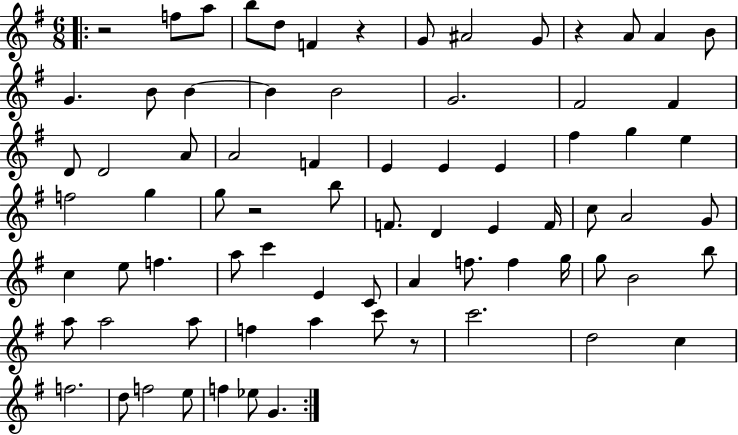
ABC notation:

X:1
T:
M:6/8
L:1/8
K:G
|: z4 =f a | b d =F2 z2 | G ^A4 G | z2 A A2 B |
G3 B B2- | B2 B4 | G6 | F4 F2 |
D D4 A | A4 =F2 | E2 E2 E2 | f2 g2 e2 |
=f4 g2 | g z4 b | =F3/2 D2 E2 =F/2 | c A4 G |
c2 e =f3 | a c'2 E2 C | A2 =f3/2 =f2 g/2 | g B4 b |
a a4 a | =f2 a2 c' z | c'6 | d4 c2 |
=f6 | d =f4 e | =f2 _e G3 :|